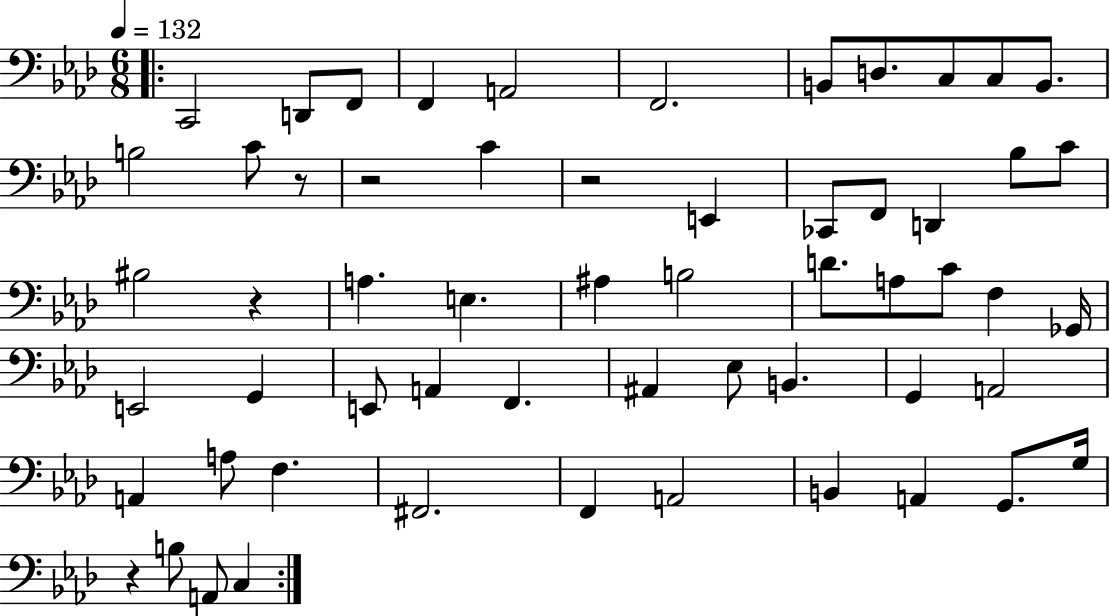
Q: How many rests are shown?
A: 5